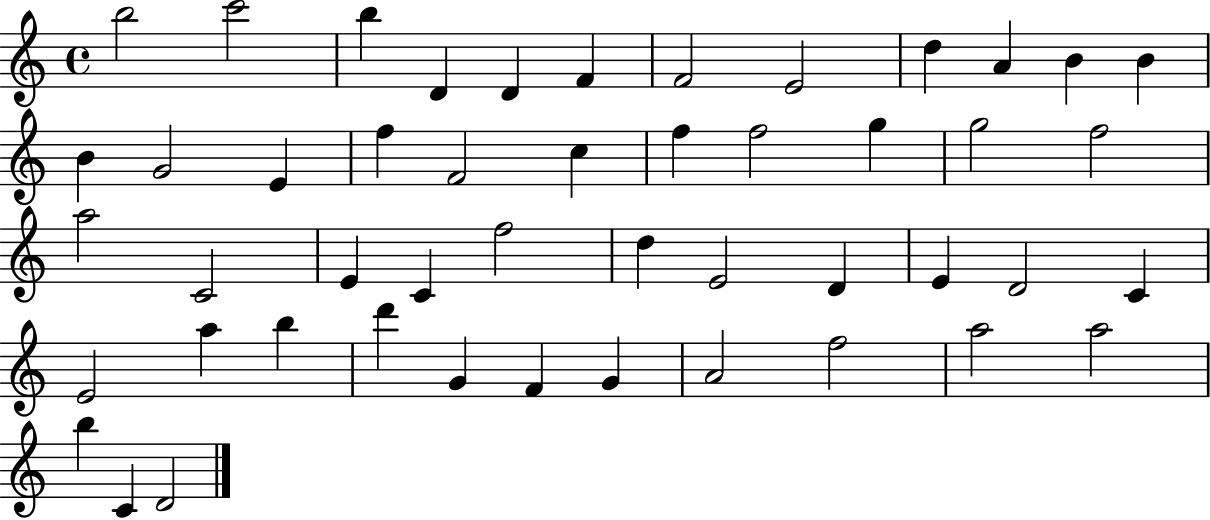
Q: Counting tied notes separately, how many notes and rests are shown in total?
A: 48